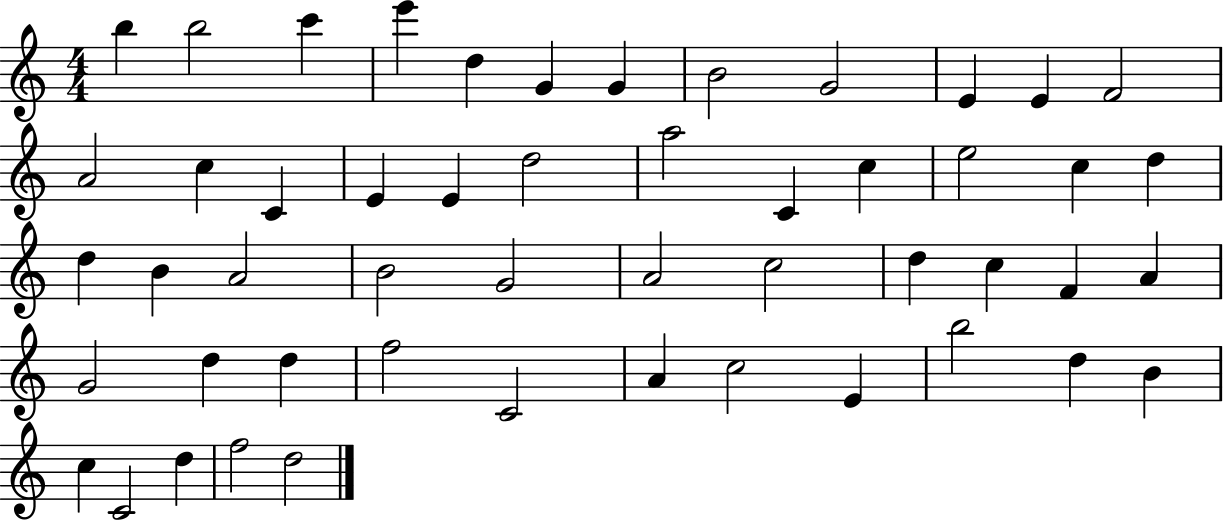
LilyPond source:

{
  \clef treble
  \numericTimeSignature
  \time 4/4
  \key c \major
  b''4 b''2 c'''4 | e'''4 d''4 g'4 g'4 | b'2 g'2 | e'4 e'4 f'2 | \break a'2 c''4 c'4 | e'4 e'4 d''2 | a''2 c'4 c''4 | e''2 c''4 d''4 | \break d''4 b'4 a'2 | b'2 g'2 | a'2 c''2 | d''4 c''4 f'4 a'4 | \break g'2 d''4 d''4 | f''2 c'2 | a'4 c''2 e'4 | b''2 d''4 b'4 | \break c''4 c'2 d''4 | f''2 d''2 | \bar "|."
}